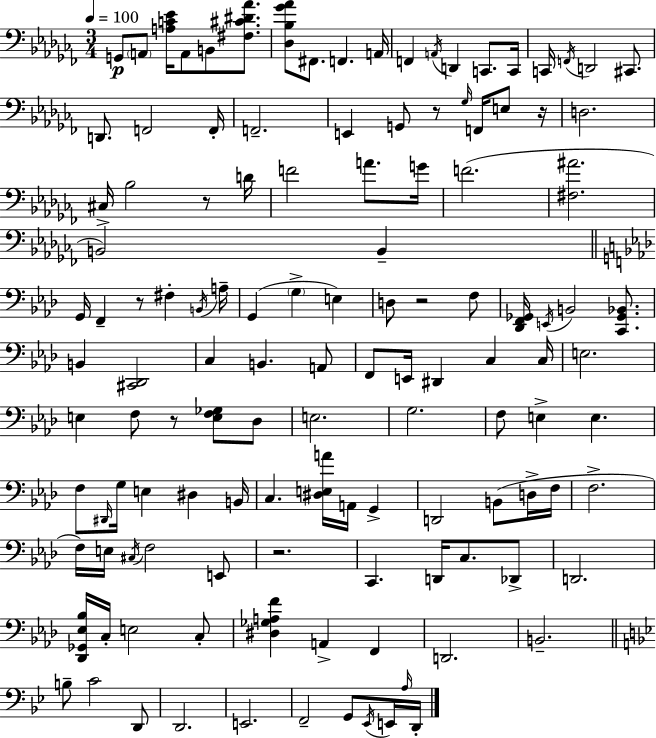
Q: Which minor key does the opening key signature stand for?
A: Ab minor